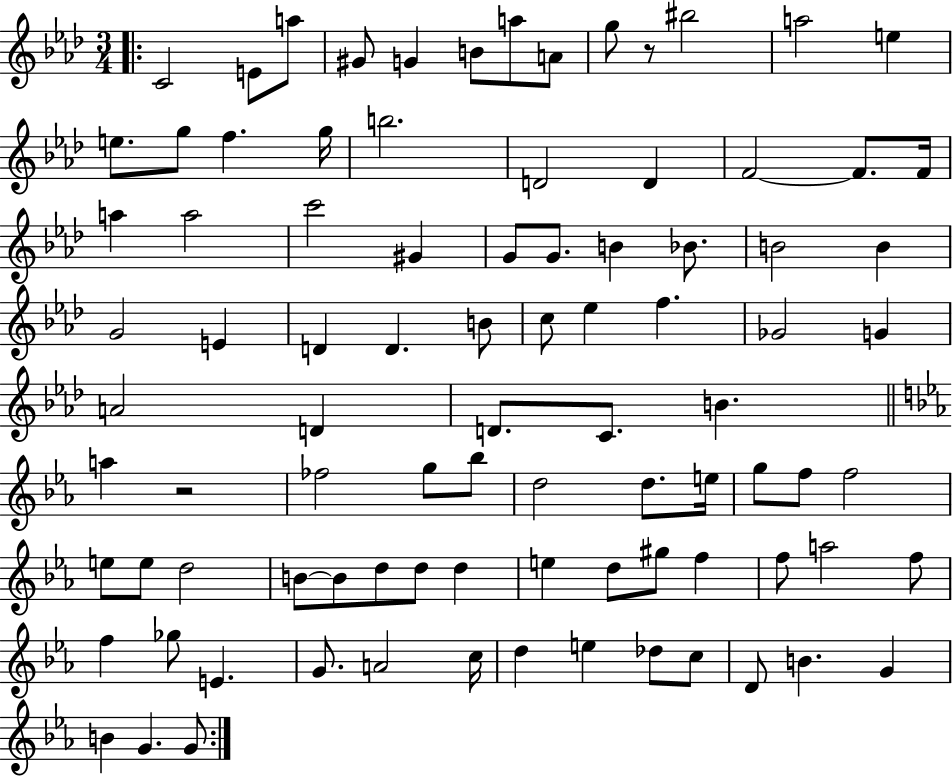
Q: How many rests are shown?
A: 2